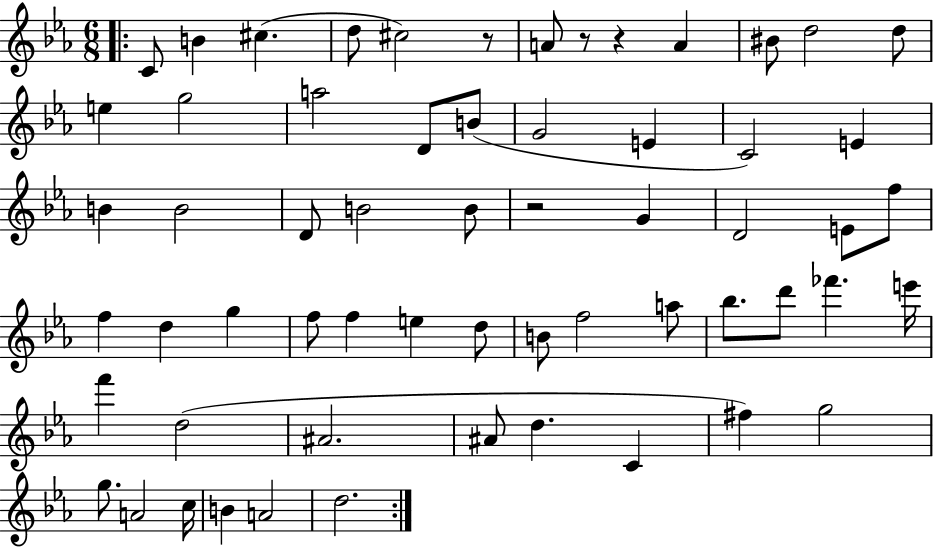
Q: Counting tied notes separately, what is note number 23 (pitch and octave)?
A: B4